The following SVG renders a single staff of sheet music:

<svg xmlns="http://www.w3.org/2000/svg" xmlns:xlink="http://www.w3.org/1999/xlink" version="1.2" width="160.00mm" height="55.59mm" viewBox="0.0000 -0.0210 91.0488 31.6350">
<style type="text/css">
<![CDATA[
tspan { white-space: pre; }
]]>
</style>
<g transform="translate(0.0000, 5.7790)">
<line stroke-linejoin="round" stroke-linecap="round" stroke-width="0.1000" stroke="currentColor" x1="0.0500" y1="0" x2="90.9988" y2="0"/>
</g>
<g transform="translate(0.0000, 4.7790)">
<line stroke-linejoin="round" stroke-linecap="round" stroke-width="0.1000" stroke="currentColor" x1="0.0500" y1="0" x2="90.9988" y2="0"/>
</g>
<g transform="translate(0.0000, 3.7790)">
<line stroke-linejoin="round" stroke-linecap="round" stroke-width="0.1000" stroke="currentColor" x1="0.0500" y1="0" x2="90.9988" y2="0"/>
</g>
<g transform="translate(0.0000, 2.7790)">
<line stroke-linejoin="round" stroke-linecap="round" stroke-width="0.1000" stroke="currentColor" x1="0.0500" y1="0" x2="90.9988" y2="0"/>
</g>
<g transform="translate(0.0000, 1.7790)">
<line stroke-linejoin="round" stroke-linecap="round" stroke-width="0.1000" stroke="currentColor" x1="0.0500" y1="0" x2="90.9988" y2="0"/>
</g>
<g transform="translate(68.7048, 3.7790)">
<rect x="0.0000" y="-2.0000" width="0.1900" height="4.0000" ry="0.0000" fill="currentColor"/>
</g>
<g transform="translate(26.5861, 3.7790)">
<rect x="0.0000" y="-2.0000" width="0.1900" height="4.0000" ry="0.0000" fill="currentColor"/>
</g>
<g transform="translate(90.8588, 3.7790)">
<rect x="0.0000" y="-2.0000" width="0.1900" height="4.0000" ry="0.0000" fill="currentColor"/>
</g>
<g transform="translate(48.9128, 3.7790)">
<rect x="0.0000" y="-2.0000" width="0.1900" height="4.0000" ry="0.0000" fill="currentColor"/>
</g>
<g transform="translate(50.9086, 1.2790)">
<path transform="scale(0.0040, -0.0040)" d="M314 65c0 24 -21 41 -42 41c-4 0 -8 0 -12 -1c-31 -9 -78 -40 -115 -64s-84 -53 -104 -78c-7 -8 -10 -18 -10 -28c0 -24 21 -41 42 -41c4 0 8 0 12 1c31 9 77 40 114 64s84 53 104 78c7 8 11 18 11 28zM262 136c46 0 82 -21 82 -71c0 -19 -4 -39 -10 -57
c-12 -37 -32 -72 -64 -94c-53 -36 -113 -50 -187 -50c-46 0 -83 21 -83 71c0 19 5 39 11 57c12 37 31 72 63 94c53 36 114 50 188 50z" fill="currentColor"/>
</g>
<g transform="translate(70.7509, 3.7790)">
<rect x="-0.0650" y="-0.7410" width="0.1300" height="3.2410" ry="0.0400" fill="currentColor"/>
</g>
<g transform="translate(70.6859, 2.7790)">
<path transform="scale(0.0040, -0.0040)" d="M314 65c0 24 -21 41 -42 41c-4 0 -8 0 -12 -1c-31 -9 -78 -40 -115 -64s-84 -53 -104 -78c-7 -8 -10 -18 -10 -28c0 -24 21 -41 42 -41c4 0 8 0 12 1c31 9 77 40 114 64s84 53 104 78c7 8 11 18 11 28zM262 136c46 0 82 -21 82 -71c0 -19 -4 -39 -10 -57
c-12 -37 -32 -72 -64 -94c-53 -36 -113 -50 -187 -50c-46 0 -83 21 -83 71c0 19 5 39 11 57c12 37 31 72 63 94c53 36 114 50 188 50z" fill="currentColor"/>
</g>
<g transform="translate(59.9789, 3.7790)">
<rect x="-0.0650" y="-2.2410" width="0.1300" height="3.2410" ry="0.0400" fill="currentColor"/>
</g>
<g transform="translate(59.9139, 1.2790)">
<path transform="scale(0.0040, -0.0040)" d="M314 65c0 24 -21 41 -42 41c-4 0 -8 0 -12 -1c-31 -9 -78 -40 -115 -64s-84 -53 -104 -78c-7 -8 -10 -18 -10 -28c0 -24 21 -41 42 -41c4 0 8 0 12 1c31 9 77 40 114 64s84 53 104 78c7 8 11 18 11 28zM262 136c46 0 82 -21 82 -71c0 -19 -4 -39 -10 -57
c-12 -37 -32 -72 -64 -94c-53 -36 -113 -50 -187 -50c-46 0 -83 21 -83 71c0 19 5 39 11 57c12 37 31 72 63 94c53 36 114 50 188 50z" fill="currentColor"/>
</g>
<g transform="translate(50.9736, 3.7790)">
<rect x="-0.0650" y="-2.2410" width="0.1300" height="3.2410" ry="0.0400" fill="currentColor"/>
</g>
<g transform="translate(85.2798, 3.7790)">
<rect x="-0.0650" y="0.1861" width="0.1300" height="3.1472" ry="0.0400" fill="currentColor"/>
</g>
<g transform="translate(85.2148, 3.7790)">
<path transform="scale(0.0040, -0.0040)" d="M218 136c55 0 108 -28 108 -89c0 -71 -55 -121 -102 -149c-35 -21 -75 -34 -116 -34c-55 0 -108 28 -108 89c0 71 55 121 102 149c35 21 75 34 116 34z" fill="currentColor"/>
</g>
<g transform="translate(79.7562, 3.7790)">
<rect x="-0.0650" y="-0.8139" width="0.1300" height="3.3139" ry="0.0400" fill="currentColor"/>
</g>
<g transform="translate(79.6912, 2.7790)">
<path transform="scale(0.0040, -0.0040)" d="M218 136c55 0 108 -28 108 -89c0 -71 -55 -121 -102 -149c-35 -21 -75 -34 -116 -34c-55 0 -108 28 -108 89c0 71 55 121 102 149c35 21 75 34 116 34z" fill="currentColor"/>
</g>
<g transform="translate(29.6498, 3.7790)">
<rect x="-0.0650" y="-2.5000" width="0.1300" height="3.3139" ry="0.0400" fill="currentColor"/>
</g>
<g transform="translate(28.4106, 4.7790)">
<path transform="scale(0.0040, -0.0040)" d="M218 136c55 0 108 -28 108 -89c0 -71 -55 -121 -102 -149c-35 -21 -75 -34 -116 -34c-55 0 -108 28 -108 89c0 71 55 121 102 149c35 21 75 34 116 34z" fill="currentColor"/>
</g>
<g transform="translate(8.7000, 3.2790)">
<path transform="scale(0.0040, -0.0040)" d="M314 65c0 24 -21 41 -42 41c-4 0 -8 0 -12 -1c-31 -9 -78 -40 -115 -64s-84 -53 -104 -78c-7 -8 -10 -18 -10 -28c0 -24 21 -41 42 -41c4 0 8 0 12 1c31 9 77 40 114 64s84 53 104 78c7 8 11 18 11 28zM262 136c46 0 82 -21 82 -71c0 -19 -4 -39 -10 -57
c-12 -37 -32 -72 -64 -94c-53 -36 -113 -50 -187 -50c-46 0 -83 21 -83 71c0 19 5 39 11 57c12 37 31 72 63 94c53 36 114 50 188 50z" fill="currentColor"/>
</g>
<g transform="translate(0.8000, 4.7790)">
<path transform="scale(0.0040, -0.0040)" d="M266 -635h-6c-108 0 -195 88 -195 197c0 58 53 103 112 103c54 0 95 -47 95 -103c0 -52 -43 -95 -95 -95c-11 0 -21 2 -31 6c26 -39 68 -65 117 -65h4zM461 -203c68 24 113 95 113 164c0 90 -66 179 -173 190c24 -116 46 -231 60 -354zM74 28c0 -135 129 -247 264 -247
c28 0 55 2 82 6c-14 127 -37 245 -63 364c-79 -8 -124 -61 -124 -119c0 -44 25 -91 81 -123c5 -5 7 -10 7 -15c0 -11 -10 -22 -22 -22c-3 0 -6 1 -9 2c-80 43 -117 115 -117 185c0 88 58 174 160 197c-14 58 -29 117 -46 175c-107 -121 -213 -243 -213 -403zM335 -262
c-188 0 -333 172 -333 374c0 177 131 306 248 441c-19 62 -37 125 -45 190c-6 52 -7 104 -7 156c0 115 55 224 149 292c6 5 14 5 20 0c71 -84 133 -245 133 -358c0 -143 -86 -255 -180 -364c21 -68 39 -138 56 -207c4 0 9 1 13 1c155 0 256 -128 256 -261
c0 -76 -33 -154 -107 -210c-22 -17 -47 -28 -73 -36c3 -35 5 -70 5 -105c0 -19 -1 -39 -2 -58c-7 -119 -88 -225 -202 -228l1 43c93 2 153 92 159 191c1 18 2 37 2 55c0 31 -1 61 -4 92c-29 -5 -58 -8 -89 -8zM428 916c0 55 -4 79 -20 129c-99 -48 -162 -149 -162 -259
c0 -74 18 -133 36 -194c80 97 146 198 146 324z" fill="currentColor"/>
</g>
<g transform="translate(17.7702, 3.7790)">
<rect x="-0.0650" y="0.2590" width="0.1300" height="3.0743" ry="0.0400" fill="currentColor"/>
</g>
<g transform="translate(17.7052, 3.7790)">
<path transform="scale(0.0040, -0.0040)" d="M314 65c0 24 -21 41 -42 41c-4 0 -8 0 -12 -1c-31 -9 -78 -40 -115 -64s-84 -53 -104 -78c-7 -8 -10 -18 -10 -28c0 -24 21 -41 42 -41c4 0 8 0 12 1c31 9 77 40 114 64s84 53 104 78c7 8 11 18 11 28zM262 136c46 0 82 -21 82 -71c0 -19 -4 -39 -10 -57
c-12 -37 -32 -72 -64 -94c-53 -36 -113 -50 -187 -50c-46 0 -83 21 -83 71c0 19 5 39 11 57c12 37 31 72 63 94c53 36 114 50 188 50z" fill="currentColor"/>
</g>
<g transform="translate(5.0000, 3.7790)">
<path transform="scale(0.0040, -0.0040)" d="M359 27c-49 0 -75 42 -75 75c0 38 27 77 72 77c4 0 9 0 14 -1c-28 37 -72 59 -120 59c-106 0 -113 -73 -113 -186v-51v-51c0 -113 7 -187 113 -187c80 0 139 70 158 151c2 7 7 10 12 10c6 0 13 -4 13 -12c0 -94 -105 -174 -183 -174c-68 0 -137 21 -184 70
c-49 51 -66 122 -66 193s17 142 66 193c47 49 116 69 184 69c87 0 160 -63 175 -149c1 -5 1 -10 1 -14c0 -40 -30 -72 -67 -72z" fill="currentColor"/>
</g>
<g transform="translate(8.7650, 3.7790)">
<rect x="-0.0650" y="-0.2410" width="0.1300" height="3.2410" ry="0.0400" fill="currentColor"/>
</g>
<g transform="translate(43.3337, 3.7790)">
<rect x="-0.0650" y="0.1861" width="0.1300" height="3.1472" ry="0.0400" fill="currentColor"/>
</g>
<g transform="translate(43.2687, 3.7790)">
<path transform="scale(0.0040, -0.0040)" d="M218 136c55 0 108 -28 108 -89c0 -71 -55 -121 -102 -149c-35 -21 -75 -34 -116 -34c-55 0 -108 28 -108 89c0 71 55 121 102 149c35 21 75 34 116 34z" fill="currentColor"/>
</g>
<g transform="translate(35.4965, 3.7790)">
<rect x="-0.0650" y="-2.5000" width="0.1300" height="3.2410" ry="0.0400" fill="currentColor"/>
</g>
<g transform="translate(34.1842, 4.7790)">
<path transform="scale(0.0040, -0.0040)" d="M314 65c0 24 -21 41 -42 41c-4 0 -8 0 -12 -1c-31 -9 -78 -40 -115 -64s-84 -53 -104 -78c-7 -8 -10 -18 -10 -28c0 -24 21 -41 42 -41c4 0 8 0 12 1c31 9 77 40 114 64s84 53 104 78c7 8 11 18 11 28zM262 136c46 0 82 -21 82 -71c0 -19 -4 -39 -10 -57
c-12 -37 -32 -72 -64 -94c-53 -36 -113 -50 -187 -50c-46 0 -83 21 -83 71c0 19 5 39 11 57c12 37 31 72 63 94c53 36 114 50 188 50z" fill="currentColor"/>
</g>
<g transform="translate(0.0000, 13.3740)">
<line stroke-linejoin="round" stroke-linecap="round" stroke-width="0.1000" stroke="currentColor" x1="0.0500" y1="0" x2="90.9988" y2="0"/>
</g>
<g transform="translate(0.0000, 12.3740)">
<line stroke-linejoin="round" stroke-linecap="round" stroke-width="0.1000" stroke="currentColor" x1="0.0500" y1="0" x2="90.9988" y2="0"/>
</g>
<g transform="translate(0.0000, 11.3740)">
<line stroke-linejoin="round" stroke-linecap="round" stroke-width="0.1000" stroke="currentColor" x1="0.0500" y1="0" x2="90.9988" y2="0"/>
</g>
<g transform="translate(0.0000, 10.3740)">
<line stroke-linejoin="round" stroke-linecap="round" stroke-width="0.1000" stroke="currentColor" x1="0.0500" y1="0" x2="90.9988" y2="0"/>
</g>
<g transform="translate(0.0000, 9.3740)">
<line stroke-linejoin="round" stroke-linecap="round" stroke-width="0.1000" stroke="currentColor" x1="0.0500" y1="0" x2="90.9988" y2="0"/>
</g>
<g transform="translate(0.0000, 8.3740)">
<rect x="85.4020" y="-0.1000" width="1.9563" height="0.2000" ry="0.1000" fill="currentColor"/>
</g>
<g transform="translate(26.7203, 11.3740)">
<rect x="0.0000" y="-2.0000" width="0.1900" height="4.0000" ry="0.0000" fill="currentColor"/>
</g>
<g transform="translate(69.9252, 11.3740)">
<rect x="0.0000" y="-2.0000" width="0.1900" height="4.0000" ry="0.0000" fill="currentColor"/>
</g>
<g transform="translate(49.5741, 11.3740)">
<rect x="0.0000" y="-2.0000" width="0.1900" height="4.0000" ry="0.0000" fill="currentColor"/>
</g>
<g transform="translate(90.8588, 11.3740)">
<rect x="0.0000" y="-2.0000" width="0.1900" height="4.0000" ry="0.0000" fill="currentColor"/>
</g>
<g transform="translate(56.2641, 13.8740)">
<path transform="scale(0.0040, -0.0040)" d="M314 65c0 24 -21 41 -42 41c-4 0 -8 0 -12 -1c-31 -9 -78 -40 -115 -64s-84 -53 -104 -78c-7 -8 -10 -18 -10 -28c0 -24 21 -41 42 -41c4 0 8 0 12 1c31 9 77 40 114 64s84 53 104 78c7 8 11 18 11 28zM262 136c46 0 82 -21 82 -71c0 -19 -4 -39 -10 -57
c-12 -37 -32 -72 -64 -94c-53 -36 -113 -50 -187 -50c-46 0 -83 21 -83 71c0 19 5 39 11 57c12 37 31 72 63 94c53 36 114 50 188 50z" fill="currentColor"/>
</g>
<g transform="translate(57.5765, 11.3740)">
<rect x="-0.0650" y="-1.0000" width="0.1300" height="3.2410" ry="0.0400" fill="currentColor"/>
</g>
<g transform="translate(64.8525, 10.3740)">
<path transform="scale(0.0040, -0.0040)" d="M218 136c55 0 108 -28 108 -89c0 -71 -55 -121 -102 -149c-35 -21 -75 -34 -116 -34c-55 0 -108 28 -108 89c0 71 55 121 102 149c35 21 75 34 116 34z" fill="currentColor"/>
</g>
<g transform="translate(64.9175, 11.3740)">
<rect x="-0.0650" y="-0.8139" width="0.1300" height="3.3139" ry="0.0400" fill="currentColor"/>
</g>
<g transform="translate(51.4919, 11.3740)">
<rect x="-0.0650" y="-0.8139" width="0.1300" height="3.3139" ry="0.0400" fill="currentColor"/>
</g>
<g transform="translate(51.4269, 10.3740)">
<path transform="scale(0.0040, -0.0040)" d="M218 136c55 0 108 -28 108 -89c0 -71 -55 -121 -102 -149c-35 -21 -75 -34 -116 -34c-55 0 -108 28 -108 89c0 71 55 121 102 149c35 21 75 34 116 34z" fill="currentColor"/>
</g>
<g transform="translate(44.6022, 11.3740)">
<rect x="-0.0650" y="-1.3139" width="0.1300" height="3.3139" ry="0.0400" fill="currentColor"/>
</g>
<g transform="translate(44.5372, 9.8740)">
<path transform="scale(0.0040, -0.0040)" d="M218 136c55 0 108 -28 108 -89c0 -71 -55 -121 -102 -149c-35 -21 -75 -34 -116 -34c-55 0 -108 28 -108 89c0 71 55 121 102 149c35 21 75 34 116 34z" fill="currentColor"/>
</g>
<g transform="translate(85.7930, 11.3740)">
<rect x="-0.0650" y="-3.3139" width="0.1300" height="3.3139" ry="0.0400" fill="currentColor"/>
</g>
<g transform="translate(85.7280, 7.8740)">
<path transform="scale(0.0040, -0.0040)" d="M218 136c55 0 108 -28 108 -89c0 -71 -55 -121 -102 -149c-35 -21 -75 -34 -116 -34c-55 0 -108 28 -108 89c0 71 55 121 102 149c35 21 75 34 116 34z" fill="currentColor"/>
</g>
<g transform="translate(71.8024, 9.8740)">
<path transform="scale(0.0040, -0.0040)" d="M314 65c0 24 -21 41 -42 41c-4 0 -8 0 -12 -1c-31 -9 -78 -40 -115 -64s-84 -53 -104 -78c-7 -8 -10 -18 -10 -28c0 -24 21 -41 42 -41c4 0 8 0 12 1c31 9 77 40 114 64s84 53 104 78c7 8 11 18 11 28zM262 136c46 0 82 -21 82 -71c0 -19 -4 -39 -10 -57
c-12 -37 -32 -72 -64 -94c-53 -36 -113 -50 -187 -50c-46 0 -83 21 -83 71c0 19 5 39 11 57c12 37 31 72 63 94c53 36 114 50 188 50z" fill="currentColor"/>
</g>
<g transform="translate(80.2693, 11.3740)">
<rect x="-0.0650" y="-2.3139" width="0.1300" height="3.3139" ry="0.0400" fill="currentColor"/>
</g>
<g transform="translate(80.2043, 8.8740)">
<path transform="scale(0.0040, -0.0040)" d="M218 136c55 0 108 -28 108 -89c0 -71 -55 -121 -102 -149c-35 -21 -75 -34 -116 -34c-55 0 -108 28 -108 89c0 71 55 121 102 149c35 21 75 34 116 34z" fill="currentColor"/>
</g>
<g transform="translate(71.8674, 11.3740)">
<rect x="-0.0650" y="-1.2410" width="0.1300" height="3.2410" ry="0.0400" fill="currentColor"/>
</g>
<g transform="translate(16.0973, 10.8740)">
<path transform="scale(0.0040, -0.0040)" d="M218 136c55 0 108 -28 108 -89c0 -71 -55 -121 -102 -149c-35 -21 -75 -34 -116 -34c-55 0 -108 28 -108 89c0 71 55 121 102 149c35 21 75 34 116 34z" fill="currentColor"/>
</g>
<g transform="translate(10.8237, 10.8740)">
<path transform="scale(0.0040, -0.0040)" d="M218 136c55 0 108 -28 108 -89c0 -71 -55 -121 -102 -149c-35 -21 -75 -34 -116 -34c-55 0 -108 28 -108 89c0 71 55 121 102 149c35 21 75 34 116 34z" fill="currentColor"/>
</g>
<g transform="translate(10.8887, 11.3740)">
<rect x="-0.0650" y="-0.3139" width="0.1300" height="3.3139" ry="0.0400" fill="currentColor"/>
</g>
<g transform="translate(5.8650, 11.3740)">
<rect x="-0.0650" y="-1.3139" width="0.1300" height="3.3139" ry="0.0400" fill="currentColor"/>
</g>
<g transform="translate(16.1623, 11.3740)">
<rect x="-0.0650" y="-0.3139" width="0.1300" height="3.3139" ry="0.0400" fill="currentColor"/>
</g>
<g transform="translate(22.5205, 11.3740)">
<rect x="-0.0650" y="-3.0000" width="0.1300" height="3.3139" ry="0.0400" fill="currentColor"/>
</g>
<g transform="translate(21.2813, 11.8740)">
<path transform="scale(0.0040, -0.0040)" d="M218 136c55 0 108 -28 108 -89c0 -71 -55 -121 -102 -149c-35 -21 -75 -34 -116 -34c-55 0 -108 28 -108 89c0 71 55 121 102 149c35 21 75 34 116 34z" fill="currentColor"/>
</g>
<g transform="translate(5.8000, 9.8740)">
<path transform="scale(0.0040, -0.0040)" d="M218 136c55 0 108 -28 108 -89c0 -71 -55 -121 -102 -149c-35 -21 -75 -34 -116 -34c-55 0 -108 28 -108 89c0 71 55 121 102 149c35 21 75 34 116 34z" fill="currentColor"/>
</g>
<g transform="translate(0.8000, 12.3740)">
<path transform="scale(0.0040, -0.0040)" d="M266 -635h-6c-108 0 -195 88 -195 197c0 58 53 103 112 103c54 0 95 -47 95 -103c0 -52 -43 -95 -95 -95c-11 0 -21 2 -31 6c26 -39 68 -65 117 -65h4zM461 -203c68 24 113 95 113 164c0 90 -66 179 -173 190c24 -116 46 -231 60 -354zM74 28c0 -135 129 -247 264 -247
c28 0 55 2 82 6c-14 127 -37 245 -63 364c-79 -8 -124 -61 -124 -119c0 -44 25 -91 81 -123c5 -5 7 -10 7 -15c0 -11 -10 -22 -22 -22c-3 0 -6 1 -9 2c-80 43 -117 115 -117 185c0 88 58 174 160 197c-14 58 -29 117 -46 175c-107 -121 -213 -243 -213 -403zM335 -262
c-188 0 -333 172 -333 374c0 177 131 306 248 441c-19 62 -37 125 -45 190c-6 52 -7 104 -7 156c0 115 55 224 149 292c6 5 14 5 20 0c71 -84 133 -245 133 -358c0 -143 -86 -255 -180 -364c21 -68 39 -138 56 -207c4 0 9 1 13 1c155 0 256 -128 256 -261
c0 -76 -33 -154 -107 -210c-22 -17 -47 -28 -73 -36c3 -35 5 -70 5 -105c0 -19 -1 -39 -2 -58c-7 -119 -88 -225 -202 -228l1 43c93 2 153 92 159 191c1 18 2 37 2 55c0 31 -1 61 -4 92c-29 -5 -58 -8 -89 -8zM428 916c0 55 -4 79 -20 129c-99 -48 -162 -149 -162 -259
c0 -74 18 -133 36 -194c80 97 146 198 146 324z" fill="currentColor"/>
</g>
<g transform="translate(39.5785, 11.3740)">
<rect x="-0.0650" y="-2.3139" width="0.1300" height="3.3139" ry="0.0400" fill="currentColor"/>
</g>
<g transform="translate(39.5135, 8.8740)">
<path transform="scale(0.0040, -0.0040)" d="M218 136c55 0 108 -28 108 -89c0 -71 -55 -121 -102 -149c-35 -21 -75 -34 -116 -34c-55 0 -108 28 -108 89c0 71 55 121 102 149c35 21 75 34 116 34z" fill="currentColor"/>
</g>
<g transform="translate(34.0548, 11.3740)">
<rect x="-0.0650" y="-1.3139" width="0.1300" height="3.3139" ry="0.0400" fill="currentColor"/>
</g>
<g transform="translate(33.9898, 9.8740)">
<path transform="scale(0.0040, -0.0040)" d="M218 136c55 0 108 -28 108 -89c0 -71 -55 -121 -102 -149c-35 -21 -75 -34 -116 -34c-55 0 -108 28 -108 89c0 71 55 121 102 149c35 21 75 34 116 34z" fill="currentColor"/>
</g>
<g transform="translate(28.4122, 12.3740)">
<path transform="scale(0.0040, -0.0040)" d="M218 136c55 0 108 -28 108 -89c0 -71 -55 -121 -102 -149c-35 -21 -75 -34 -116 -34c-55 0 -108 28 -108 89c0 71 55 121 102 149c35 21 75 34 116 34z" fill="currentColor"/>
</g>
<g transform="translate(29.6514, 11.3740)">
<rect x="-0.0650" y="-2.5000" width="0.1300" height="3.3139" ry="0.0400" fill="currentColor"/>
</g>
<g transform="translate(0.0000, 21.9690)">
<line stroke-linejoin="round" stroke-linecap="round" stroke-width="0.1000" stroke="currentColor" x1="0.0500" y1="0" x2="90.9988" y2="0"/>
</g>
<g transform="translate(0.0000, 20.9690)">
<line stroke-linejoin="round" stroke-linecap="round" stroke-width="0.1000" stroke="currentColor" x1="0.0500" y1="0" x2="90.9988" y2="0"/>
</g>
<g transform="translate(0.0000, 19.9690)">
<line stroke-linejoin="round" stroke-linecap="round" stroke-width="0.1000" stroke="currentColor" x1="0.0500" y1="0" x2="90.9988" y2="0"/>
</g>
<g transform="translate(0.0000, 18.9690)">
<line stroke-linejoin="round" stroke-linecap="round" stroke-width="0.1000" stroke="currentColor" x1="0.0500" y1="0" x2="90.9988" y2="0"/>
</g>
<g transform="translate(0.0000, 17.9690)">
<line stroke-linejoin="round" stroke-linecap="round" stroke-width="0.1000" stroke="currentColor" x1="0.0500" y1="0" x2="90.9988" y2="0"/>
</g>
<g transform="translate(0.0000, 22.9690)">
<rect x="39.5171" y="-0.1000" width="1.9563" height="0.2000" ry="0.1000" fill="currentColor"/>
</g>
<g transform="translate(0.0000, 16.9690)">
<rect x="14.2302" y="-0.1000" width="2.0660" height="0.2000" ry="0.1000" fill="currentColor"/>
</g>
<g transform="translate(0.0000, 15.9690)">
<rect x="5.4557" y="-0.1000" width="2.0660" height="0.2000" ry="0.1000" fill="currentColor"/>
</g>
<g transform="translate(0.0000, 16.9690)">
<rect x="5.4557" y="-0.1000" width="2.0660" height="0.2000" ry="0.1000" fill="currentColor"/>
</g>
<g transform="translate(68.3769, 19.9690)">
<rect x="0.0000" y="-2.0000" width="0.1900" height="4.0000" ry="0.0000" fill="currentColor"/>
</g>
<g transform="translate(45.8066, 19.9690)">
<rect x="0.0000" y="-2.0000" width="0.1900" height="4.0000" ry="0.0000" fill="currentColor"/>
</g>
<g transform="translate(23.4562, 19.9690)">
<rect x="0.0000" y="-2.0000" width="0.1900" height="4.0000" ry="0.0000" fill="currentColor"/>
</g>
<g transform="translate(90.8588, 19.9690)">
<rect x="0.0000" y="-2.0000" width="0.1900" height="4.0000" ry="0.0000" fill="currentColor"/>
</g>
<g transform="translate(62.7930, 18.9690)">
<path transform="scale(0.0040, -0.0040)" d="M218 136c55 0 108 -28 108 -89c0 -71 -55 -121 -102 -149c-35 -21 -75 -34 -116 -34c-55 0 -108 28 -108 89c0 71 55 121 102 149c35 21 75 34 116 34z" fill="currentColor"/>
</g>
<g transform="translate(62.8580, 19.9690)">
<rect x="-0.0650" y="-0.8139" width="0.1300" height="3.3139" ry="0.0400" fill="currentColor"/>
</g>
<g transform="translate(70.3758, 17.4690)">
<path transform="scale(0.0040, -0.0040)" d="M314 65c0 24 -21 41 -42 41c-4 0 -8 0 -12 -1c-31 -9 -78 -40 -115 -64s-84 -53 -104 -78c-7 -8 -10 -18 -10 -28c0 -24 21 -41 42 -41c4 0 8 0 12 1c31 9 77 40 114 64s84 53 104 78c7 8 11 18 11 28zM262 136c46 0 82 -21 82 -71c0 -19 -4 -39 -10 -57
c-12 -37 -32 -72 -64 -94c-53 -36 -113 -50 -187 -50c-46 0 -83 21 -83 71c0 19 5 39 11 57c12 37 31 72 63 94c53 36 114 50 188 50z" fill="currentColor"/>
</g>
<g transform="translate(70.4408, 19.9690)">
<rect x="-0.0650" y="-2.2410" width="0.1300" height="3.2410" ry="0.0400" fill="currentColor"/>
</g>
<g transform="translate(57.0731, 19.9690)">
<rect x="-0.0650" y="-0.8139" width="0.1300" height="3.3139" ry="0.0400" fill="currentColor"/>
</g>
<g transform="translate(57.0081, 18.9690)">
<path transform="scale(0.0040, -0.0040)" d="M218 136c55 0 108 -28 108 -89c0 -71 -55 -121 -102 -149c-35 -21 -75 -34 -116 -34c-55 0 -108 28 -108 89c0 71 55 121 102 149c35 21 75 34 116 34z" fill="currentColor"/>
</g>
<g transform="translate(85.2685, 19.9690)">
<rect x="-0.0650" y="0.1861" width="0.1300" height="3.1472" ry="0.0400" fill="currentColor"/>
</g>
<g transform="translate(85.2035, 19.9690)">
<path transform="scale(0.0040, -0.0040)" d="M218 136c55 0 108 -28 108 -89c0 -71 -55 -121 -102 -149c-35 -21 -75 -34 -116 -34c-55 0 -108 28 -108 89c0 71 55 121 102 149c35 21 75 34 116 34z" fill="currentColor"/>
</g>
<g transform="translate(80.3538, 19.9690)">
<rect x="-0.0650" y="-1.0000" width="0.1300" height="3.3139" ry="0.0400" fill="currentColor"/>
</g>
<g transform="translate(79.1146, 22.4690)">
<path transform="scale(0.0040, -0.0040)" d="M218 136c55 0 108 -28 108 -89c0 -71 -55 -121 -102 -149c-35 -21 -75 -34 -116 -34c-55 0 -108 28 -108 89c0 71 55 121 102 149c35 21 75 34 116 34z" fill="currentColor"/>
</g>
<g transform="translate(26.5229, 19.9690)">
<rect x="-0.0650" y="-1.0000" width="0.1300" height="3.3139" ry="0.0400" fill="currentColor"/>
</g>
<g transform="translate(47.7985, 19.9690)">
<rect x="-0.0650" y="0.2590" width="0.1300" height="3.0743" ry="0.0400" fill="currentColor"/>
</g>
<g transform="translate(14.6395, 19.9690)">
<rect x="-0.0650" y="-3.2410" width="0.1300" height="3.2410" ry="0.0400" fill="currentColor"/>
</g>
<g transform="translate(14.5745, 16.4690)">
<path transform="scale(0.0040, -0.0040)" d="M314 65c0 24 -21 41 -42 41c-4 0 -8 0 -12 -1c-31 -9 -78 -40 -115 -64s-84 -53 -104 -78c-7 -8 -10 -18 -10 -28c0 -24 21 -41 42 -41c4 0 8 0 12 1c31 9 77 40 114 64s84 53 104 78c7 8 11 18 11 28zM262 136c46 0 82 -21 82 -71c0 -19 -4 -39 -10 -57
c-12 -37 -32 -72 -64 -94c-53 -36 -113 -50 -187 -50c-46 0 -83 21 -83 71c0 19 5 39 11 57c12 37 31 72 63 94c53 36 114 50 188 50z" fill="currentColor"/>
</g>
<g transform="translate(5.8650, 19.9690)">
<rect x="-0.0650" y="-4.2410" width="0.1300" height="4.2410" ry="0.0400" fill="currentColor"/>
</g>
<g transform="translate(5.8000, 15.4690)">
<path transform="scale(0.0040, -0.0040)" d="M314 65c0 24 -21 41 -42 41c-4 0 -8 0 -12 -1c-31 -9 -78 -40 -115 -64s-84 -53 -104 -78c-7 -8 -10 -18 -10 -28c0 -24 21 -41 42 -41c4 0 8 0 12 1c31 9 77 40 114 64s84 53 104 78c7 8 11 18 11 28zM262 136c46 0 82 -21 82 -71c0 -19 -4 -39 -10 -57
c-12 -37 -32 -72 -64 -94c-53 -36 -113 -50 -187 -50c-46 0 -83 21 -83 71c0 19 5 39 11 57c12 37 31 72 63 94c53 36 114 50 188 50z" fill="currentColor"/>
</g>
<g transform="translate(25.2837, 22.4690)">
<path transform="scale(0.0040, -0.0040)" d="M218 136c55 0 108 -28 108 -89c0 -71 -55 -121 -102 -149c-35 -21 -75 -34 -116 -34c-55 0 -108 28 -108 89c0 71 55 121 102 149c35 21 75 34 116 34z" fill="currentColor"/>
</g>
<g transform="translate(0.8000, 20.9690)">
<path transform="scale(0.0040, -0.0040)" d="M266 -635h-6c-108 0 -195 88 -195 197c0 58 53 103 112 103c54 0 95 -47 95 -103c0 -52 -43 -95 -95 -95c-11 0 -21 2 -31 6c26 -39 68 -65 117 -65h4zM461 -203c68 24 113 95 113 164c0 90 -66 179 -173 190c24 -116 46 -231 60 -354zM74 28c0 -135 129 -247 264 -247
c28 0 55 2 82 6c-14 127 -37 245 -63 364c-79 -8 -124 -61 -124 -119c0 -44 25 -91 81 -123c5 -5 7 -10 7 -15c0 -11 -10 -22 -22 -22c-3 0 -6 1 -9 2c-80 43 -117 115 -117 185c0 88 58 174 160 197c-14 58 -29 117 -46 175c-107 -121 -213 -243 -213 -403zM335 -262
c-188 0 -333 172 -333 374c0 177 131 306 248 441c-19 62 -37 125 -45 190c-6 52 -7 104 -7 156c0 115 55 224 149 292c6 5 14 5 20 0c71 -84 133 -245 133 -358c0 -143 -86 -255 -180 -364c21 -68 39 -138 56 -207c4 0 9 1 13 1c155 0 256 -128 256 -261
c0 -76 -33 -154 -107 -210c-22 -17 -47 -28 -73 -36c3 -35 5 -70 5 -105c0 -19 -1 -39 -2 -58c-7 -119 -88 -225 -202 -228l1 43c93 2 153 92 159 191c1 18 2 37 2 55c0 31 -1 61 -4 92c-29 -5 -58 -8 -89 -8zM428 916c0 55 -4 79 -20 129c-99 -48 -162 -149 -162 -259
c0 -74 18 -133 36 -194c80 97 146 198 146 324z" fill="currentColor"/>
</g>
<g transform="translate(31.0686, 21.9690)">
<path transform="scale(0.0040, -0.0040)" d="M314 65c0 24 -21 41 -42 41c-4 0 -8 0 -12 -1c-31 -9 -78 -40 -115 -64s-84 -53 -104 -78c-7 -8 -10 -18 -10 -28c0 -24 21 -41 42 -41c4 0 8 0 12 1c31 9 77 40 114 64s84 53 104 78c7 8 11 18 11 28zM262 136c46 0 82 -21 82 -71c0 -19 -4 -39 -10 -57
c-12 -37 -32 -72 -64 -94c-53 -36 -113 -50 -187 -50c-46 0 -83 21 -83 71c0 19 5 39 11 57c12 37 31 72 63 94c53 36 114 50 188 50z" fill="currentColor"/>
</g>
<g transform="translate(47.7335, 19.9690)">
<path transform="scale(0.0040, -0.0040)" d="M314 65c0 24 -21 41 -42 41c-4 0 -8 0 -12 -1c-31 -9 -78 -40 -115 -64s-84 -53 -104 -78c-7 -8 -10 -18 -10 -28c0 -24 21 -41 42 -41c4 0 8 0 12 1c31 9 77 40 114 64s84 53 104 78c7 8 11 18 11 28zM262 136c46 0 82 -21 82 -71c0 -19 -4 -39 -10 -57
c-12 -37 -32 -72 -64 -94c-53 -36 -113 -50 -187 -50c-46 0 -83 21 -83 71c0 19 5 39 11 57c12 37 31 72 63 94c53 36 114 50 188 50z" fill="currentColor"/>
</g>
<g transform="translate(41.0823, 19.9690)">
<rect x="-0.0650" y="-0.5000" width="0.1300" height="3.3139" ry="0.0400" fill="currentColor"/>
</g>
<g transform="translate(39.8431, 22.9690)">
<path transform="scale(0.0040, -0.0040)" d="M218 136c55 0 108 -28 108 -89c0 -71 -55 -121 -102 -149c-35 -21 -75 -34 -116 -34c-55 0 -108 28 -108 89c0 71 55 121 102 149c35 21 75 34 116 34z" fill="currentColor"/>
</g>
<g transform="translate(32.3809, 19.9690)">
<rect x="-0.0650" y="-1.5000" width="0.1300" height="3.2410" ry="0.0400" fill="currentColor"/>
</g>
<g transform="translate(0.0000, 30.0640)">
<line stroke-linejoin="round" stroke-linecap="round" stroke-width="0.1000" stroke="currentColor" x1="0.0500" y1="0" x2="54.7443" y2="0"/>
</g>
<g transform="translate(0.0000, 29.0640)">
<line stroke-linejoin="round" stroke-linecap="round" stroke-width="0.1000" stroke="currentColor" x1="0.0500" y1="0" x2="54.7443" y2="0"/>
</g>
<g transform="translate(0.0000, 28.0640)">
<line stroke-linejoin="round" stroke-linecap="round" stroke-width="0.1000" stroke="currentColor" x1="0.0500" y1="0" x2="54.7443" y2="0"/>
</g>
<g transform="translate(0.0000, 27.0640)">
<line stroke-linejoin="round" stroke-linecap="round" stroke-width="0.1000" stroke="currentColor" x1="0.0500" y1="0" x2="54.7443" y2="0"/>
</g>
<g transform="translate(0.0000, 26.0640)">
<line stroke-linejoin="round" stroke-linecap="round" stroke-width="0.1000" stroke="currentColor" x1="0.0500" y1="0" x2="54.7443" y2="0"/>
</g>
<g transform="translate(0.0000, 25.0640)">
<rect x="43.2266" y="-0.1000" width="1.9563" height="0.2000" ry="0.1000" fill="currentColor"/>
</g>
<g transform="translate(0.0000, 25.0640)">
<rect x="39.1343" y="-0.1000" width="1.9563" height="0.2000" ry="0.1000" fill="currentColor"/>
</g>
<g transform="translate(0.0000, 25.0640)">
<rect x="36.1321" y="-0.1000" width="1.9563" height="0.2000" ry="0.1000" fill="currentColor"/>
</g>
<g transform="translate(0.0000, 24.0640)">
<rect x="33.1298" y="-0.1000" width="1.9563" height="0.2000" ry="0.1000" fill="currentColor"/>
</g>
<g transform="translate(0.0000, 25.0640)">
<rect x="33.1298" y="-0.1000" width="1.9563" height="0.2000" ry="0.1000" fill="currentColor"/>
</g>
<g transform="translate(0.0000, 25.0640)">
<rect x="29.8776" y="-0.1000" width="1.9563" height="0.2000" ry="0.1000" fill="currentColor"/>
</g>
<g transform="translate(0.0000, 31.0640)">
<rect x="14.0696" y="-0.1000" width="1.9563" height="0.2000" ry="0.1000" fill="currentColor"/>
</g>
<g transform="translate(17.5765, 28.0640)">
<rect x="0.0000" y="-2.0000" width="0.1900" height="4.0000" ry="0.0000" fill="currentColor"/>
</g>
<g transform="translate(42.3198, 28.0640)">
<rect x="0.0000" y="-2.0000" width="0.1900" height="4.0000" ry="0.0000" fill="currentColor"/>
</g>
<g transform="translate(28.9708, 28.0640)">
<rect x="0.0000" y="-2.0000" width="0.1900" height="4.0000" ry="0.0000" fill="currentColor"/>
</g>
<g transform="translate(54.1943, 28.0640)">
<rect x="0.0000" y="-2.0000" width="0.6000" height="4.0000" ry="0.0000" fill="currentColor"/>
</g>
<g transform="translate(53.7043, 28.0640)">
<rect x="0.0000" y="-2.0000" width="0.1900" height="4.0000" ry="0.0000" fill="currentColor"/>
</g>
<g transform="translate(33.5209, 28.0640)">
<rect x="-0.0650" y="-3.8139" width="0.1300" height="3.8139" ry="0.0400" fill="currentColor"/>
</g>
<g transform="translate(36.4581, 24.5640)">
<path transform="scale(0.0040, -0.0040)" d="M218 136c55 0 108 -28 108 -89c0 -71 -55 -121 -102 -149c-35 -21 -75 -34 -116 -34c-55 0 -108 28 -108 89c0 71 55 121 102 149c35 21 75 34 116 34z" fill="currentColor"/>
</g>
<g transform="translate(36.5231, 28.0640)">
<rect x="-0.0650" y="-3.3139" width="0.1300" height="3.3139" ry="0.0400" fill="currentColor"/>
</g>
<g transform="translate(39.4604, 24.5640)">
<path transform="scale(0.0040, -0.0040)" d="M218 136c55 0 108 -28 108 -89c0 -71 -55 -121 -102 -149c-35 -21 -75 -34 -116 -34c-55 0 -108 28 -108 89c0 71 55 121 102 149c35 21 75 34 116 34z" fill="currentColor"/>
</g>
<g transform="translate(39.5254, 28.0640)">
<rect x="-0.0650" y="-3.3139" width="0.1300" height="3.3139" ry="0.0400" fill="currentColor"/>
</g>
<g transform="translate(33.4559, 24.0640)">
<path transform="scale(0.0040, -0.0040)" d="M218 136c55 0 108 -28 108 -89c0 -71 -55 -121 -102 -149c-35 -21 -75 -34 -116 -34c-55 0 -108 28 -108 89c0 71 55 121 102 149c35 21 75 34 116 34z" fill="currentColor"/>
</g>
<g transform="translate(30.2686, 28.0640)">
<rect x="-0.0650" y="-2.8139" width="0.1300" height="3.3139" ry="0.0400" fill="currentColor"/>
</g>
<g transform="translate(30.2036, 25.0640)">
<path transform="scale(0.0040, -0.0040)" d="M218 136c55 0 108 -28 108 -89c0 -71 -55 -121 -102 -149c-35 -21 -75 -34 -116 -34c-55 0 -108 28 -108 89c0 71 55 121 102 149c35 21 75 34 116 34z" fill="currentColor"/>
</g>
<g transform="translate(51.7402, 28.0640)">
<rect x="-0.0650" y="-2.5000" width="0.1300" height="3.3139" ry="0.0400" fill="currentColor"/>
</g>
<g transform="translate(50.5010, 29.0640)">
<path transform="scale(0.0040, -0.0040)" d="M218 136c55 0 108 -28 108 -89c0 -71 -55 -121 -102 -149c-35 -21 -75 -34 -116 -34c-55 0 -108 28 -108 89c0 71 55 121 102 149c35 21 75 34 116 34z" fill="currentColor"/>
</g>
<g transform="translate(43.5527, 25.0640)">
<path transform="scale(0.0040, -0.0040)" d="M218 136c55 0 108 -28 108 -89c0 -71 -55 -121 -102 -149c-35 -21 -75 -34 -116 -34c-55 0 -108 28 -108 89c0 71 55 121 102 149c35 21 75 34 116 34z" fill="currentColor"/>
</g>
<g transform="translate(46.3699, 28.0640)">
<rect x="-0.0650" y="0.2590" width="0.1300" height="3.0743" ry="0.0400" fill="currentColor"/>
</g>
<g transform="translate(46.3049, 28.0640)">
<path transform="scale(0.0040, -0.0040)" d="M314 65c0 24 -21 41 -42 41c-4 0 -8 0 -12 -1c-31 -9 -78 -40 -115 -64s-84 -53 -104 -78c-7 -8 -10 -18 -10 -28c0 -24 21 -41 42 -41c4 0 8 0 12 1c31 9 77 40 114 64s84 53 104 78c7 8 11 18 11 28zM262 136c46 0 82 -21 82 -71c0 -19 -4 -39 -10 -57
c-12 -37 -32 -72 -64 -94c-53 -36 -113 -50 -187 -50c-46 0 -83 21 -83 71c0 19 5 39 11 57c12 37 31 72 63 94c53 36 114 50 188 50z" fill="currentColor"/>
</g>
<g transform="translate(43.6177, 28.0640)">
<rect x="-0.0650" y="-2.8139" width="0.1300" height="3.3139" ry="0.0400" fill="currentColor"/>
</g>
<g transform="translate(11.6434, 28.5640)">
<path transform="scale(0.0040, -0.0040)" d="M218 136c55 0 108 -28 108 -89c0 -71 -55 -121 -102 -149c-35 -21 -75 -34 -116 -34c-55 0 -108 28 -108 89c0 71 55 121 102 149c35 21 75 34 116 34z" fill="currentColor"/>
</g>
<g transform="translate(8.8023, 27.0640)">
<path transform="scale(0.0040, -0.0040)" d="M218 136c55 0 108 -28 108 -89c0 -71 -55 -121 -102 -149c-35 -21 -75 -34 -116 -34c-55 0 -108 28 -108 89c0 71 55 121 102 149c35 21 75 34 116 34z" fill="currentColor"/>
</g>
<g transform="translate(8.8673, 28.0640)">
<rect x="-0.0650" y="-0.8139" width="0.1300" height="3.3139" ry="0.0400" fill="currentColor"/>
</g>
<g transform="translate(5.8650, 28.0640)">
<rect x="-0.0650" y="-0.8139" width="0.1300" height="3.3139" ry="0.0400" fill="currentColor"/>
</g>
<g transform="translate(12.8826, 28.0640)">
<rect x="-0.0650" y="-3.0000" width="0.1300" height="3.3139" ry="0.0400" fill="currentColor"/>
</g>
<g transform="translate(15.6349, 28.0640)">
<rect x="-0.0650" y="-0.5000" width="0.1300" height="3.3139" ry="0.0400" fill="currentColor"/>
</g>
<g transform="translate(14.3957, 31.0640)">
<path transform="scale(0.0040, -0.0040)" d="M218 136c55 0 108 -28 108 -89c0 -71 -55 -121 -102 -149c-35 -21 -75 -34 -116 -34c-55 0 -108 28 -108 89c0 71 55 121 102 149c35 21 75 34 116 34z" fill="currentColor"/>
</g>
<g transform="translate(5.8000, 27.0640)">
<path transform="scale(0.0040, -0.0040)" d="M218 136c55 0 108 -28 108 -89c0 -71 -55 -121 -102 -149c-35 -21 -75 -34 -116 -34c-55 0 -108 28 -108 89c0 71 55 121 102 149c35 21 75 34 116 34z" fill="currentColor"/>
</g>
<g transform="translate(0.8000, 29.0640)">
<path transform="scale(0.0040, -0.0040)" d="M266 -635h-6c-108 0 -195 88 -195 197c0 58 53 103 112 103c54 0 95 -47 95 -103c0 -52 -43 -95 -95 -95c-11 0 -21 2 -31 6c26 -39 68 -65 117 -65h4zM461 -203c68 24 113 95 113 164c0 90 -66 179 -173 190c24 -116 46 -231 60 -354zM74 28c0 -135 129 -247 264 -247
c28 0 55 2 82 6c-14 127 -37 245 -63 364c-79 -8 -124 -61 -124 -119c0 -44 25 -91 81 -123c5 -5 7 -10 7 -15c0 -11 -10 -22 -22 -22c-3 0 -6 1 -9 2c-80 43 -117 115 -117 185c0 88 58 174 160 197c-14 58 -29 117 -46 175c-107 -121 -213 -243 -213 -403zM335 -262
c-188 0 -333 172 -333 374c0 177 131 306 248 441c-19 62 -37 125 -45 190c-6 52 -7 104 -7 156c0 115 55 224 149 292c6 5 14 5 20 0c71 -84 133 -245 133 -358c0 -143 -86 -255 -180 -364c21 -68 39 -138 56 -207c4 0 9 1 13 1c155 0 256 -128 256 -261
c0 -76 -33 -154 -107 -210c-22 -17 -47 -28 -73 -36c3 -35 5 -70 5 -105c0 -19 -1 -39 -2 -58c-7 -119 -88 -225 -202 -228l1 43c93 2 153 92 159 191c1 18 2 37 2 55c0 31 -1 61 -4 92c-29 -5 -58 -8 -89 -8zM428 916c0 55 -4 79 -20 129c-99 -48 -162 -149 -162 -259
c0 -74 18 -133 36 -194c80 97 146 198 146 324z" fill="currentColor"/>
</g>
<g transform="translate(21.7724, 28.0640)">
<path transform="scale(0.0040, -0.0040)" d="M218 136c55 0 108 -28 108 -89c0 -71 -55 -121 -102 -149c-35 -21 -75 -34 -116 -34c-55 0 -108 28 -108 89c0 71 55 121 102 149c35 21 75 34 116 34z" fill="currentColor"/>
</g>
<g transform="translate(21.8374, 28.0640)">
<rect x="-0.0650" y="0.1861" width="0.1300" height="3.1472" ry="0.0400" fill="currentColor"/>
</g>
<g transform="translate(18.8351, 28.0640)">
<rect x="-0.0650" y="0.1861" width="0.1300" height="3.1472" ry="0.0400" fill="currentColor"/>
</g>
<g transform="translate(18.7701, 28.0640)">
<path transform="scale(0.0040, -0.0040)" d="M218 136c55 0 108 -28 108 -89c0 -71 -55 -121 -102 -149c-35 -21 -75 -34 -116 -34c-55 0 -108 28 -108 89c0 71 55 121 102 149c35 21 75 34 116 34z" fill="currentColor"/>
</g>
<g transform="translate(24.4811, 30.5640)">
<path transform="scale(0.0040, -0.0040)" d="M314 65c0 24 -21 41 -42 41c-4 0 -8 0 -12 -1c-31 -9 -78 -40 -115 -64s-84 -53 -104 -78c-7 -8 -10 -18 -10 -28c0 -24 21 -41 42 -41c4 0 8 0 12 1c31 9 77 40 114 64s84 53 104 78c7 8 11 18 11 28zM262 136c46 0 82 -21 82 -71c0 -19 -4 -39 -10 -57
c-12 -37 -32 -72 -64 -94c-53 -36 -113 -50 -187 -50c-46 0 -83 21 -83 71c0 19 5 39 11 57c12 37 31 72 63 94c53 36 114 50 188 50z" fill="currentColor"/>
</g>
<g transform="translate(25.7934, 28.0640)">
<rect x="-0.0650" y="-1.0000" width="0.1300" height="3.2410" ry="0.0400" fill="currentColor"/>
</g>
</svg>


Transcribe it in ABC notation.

X:1
T:
M:C
L:1/8
K:C
c4 B4 | G2 G4 B2 | g4 g4 | d4 d2 B2 |
e2 c2 c2 A2 | G2 e2 g2 e2 | d2 D4 d2 | e4 g2 b2 |
d'4 b4 | D2 E4 C2 | B4 d2 d2 | g4 D2 B2 |
d2 d2 A2 C2 | B2 B2 D4 | a2 c'2 b2 b2 | a2 B4 G2 |]